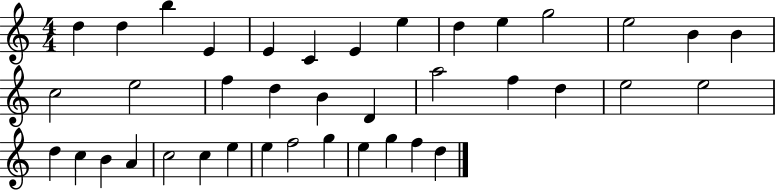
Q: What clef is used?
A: treble